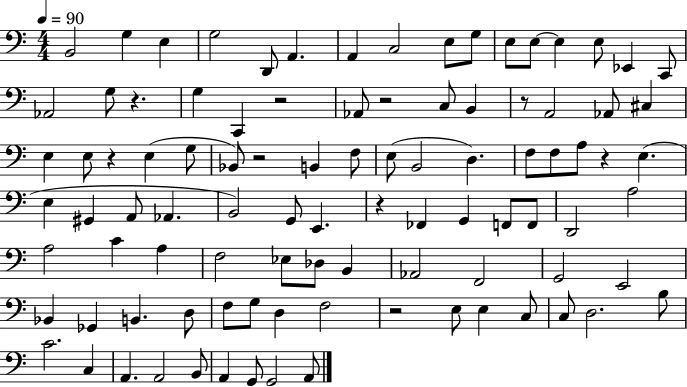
X:1
T:
M:4/4
L:1/8
Q:1/4=90
K:C clef=bass
B,,4 G,2 E,2 | G,4 D,, A,,3 | A,,2 C,4 E, G, | E, E,- E,2 E, _E,,2 C,, |
_A,,4 G, z3 | G,2 C,,2 z4 | _A,, z4 C, B,,2 | z A,,4 _A,, ^C,2 |
E,2 E, z2 (E,2 G, | _B,,) z4 =B,,2 F, | (E, B,,4 D,3) | F, F, A, z2 (E,3 |
E,2 ^G,,2 A,, _A,,3 | B,,4) G,, E,,3 | z2 _F,,2 G,,2 =F,, =F,, | D,,4 A,4 |
A,4 C2 A,2 | F,4 _E, _D, B,,2 | _A,,4 F,,4 | G,,4 E,,4 |
_B,,2 _G,,2 =B,,3 D, | F, G, D,2 F,4 | z4 E, E,2 C, | C, D,6 B, |
C6 C,2 | A,,3 A,,4 B,, | A,,2 G,, G,,4 A,, |]